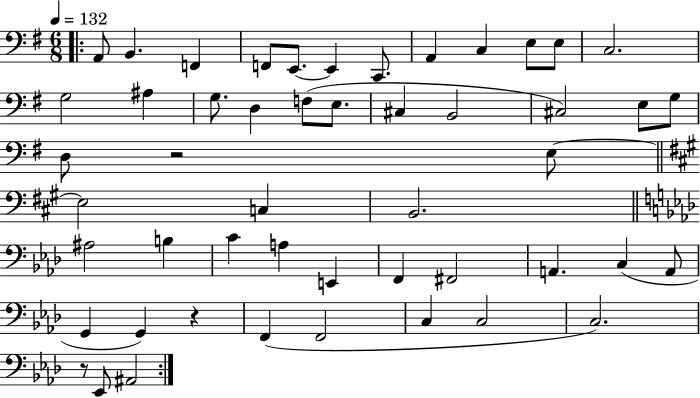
A2/e B2/q. F2/q F2/e E2/e. E2/q C2/e. A2/q C3/q E3/e E3/e C3/h. G3/h A#3/q G3/e. D3/q F3/e E3/e. C#3/q B2/h C#3/h E3/e G3/e D3/e R/h E3/e E3/h C3/q B2/h. A#3/h B3/q C4/q A3/q E2/q F2/q F#2/h A2/q. C3/q A2/e G2/q G2/q R/q F2/q F2/h C3/q C3/h C3/h. R/e Eb2/e A#2/h